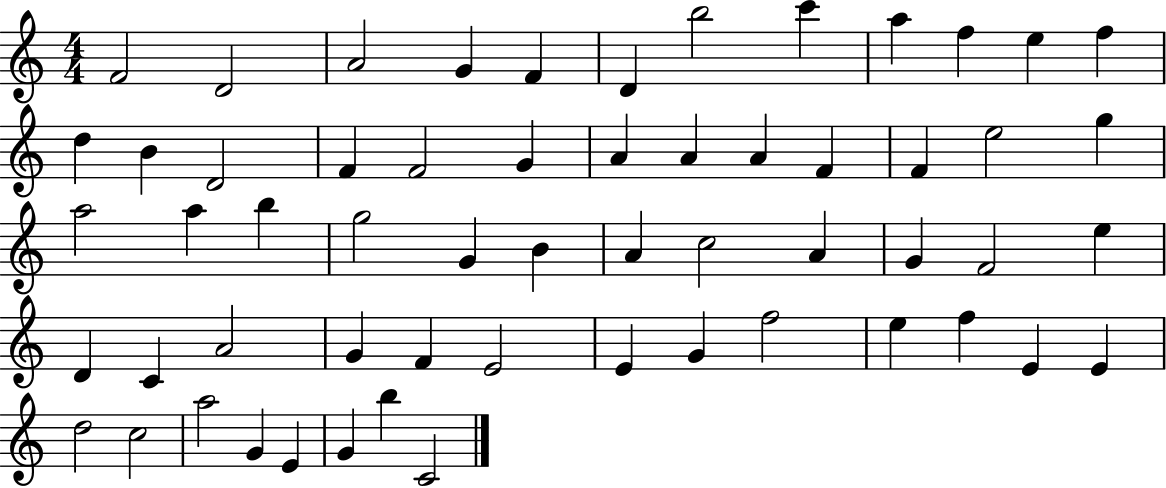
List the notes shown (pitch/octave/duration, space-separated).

F4/h D4/h A4/h G4/q F4/q D4/q B5/h C6/q A5/q F5/q E5/q F5/q D5/q B4/q D4/h F4/q F4/h G4/q A4/q A4/q A4/q F4/q F4/q E5/h G5/q A5/h A5/q B5/q G5/h G4/q B4/q A4/q C5/h A4/q G4/q F4/h E5/q D4/q C4/q A4/h G4/q F4/q E4/h E4/q G4/q F5/h E5/q F5/q E4/q E4/q D5/h C5/h A5/h G4/q E4/q G4/q B5/q C4/h